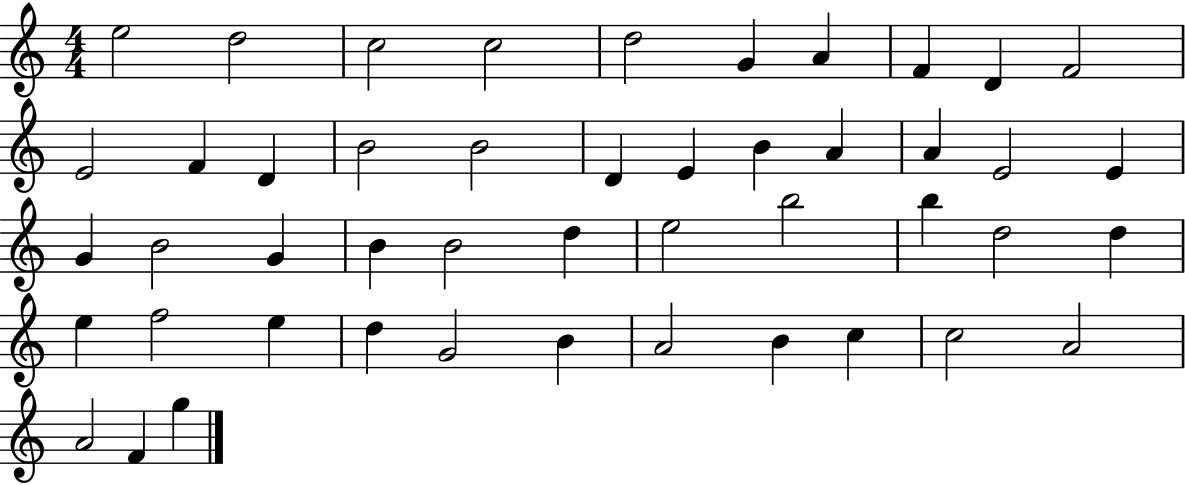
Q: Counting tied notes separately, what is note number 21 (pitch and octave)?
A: E4